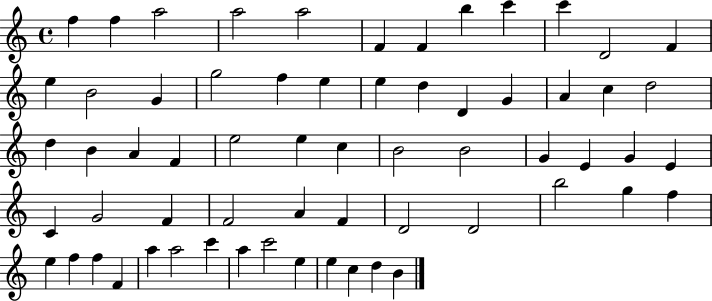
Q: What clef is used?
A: treble